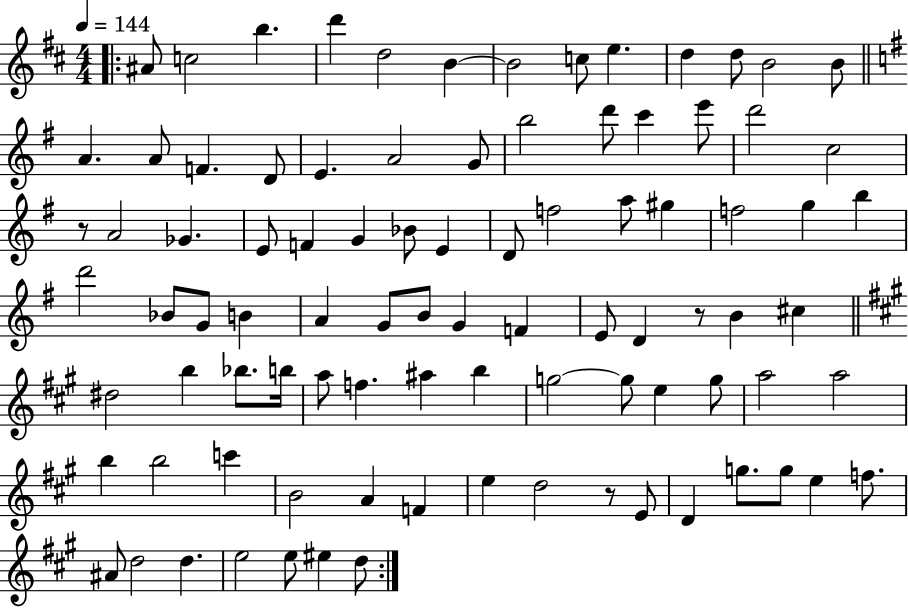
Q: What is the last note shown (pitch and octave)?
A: D5